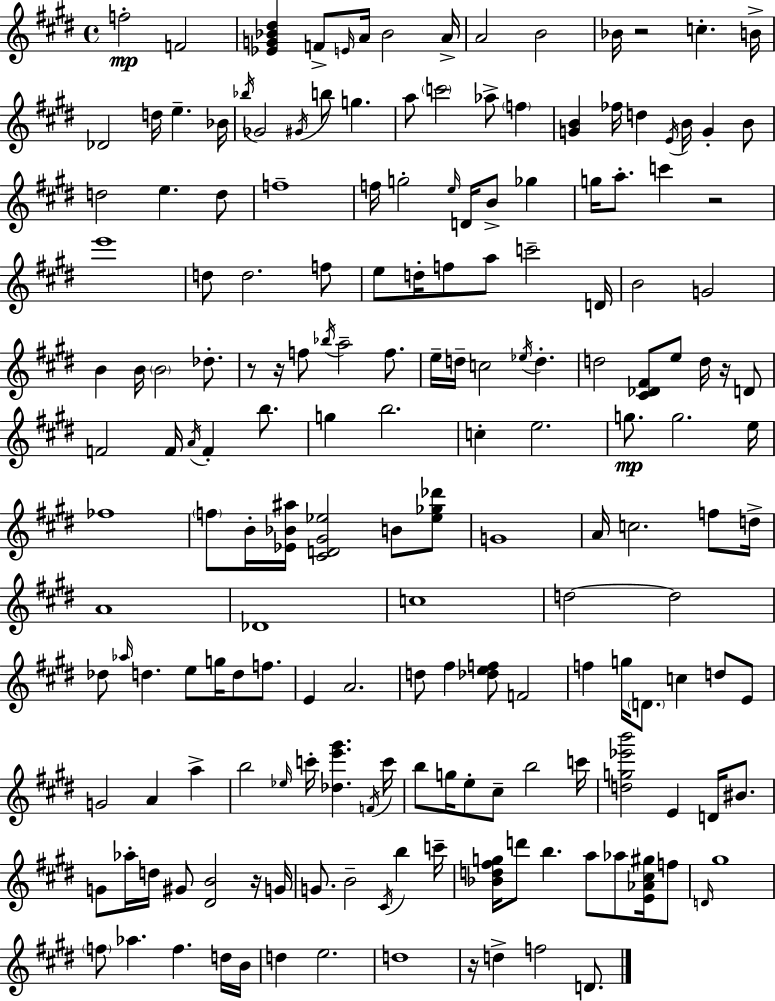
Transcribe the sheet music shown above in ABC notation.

X:1
T:
M:C
L:1/8
K:E
!mp!.=f4 =F4 | [_E=G_Bd]2 !accent!=F {=E/2} A/2 _B4 !accent!A/2 | A4 B4 | _B/2 z4 .=c3 !accent!=B/2 |
_D4 =d/2 !tenuto!e3 _B/2 | {/_b/2} _G4 {/^G/2} =b =g3 | a =c'4 !accent!_a =f2 | [=GB]2 _f/2 =d2 {/E/2} B/2 .=G2 B |
=d4 e3 =d | !tenuto!=f8 | =f/2 .=g4 {e/2} =D/2 !accent!B _g2 | =g/2 .a3/2 =c'2 z4 |
e'8 | =d =d6 =f | e .=d/2 =f a !tenuto!=c'4 =D/2 | B4 =G4 |
B2 B/2 B4 ._d3/2 | z z/2 =f {/_b/2} !tenuto!a4 =f3/2 | !tenuto!e/2 !tenuto!=d/2 =c4 {/_e/2} .=d3 | =d4 [C_DF] e =d/2 z/2 =D |
=F4 =F/2 {/A/2} .=F2 b3/2 | =g2 b6 | .=c2 e6 | !mp!=g3/2 =g6 e/2 |
_f8 | =f .B/2 [_E_B^a]/2 [C=DG_e]4 =B [_e_g_d'] | =G8 | A/2 =c6 =f !accent!=d/2 |
A8 | _D8 | =c8 | =d4- =d4 |
_d {_a/2} =d3 e =g/2 =d =f3/2 | E2 A6 | =d f2 [_de=f] =F4 | =f2 =g/2 =D3/2 =c2 =d E |
=G4 A2 !accent!a2 | b4 {_e/2} .=c'/2 [_d=e'g']3 {/=F/2} =c'/2 | b =g/2 .e !tenuto!c b4 =c'/2 | [=d=g_e'b']4 =E2 =D/2 ^B3/2 |
=G ._a/2 =d/2 ^G [^DB]4 z/2 =G/2 | =G3/2 !tenuto!B4 {/C/2} b2 !tenuto!=c'/2 | [_B=df=g]/2 =d' =b3 a _a [E_Ac^g]/2 =f | {=D/2} g8 |
=f _a3 =f3 =d/2 B/2 | =d2 e6 | =d8 | z/2 !accent!=d2 =f4 =D3/2 |]